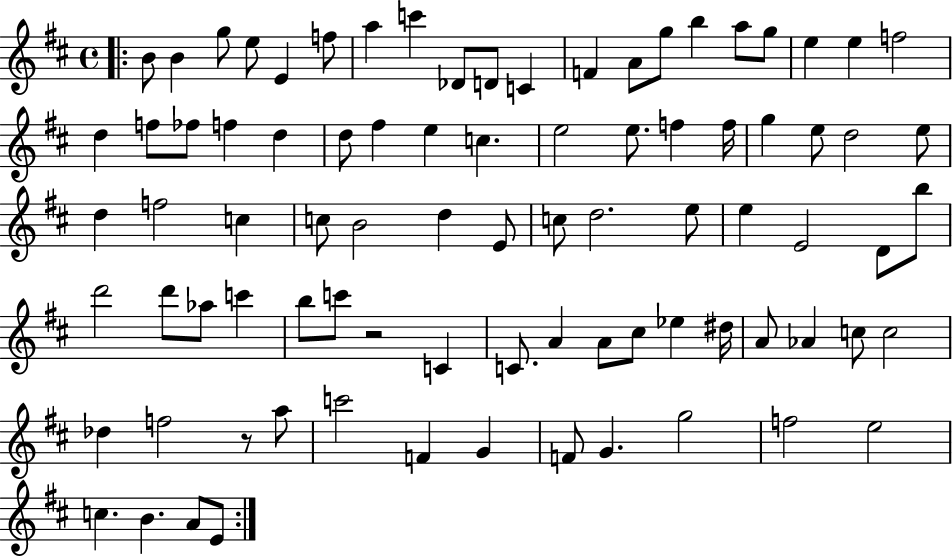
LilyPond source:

{
  \clef treble
  \time 4/4
  \defaultTimeSignature
  \key d \major
  \repeat volta 2 { \bar ".|:" b'8 b'4 g''8 e''8 e'4 f''8 | a''4 c'''4 des'8 d'8 c'4 | f'4 a'8 g''8 b''4 a''8 g''8 | e''4 e''4 f''2 | \break d''4 f''8 fes''8 f''4 d''4 | d''8 fis''4 e''4 c''4. | e''2 e''8. f''4 f''16 | g''4 e''8 d''2 e''8 | \break d''4 f''2 c''4 | c''8 b'2 d''4 e'8 | c''8 d''2. e''8 | e''4 e'2 d'8 b''8 | \break d'''2 d'''8 aes''8 c'''4 | b''8 c'''8 r2 c'4 | c'8. a'4 a'8 cis''8 ees''4 dis''16 | a'8 aes'4 c''8 c''2 | \break des''4 f''2 r8 a''8 | c'''2 f'4 g'4 | f'8 g'4. g''2 | f''2 e''2 | \break c''4. b'4. a'8 e'8 | }
}